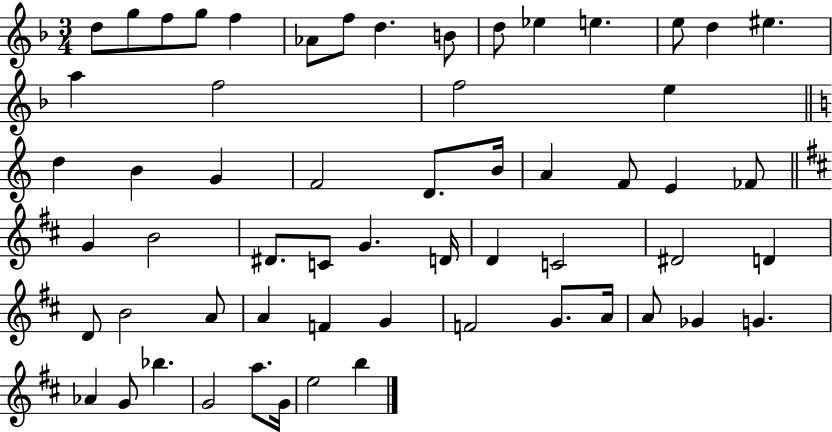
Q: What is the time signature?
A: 3/4